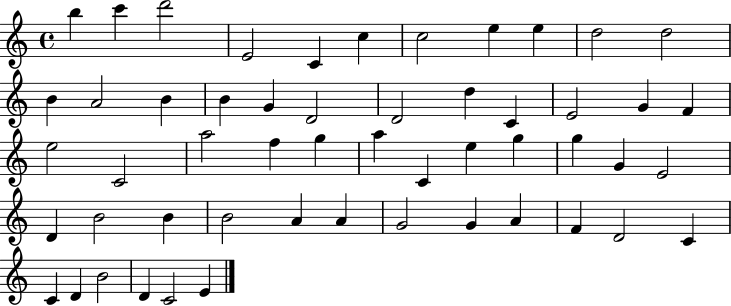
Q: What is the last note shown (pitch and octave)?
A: E4